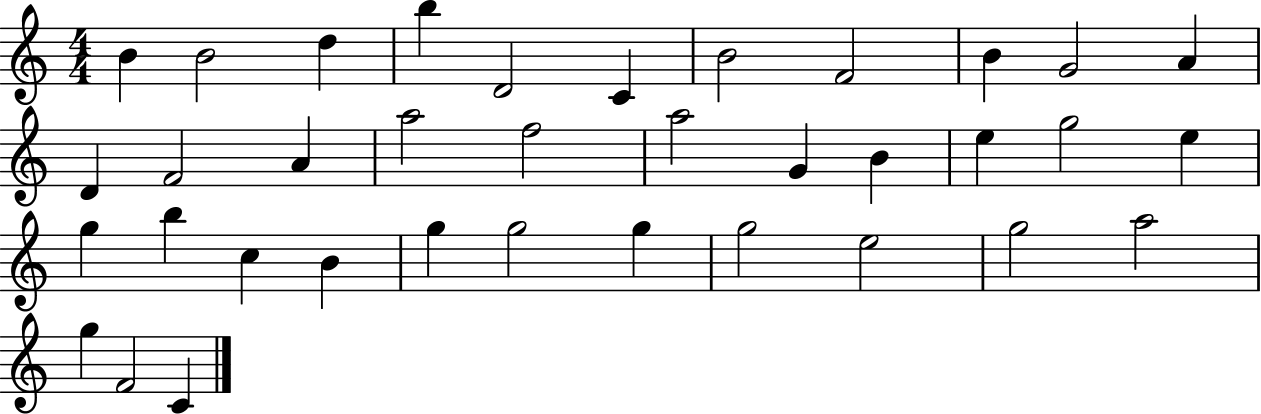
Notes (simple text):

B4/q B4/h D5/q B5/q D4/h C4/q B4/h F4/h B4/q G4/h A4/q D4/q F4/h A4/q A5/h F5/h A5/h G4/q B4/q E5/q G5/h E5/q G5/q B5/q C5/q B4/q G5/q G5/h G5/q G5/h E5/h G5/h A5/h G5/q F4/h C4/q